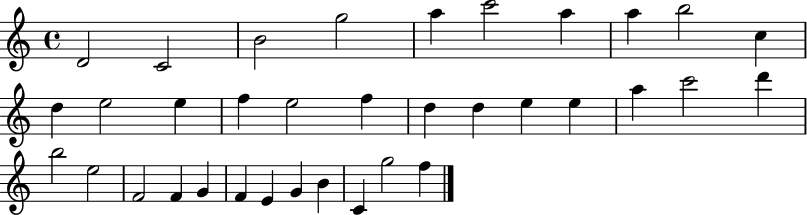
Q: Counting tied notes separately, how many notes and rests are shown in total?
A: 35